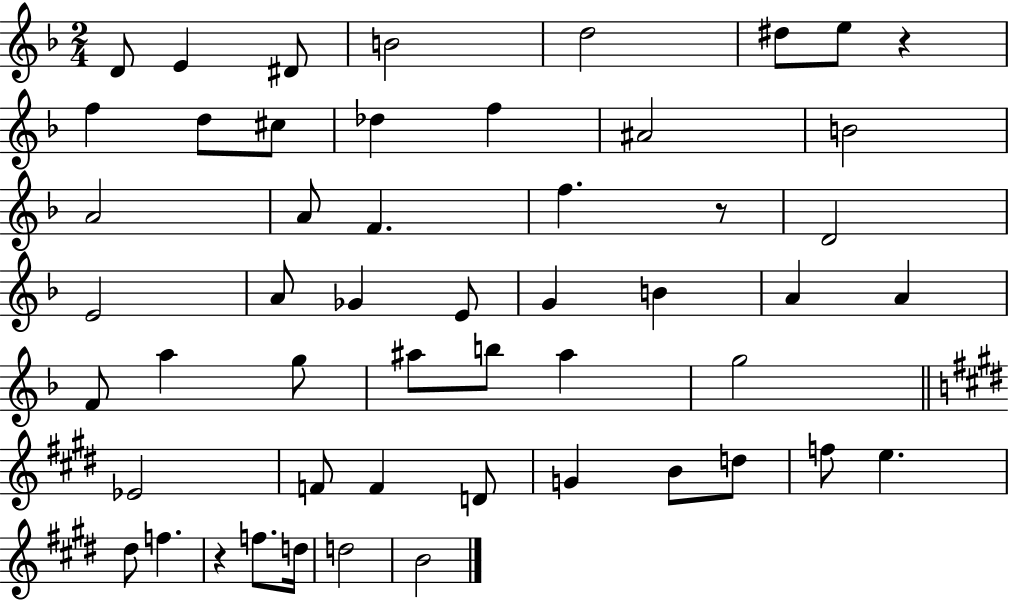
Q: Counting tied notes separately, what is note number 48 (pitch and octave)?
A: D5